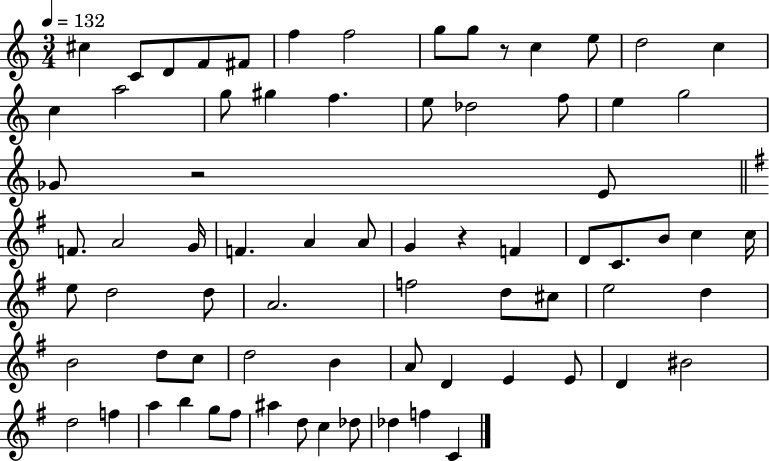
{
  \clef treble
  \numericTimeSignature
  \time 3/4
  \key c \major
  \tempo 4 = 132
  cis''4 c'8 d'8 f'8 fis'8 | f''4 f''2 | g''8 g''8 r8 c''4 e''8 | d''2 c''4 | \break c''4 a''2 | g''8 gis''4 f''4. | e''8 des''2 f''8 | e''4 g''2 | \break ges'8 r2 e'8 | \bar "||" \break \key e \minor f'8. a'2 g'16 | f'4. a'4 a'8 | g'4 r4 f'4 | d'8 c'8. b'8 c''4 c''16 | \break e''8 d''2 d''8 | a'2. | f''2 d''8 cis''8 | e''2 d''4 | \break b'2 d''8 c''8 | d''2 b'4 | a'8 d'4 e'4 e'8 | d'4 bis'2 | \break d''2 f''4 | a''4 b''4 g''8 fis''8 | ais''4 d''8 c''4 des''8 | des''4 f''4 c'4 | \break \bar "|."
}